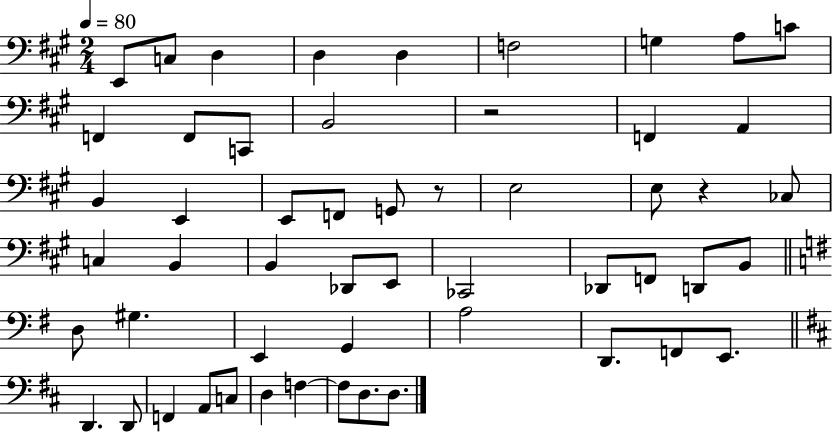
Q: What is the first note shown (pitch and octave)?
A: E2